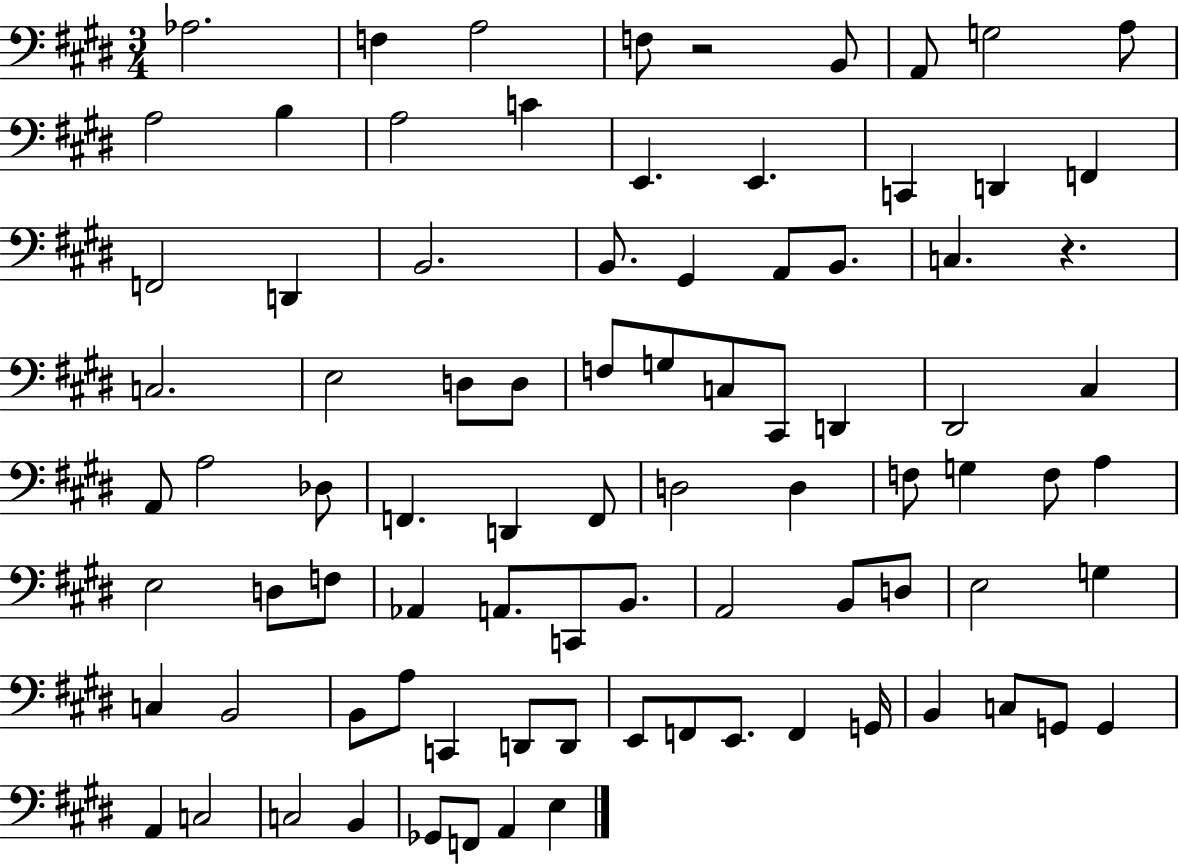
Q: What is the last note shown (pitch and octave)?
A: E3